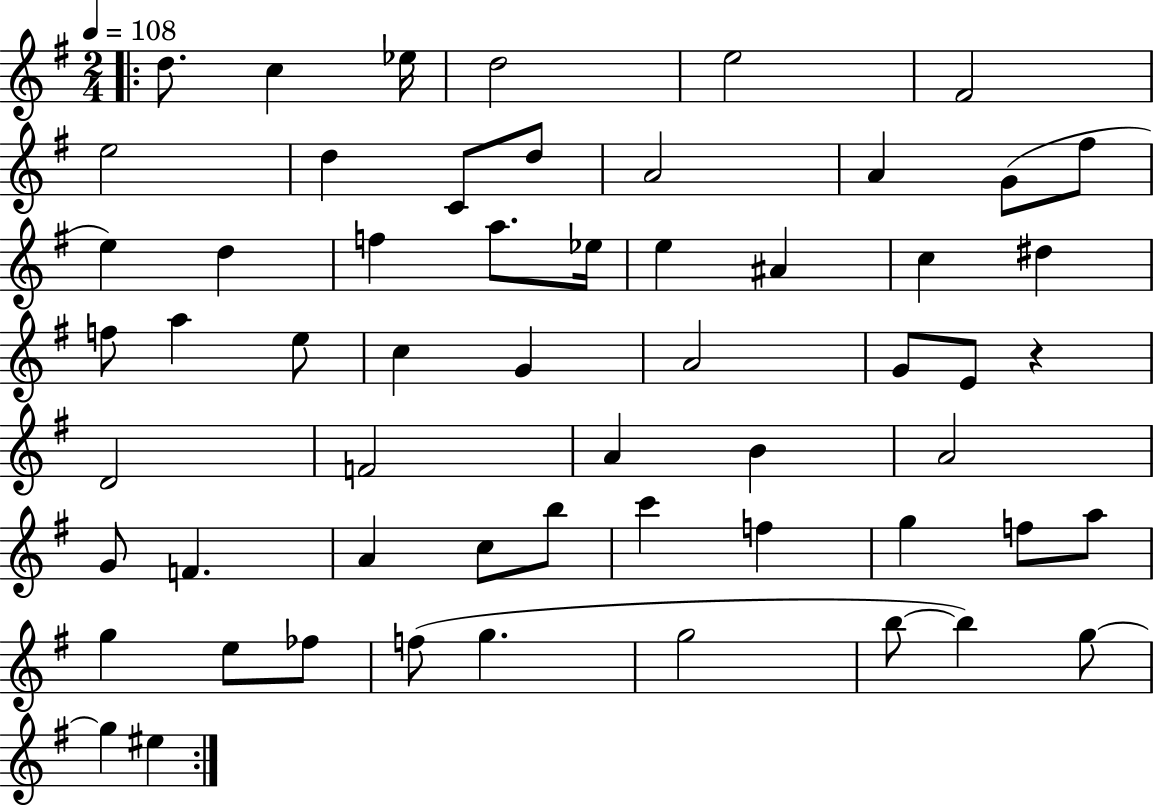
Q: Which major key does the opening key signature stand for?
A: G major